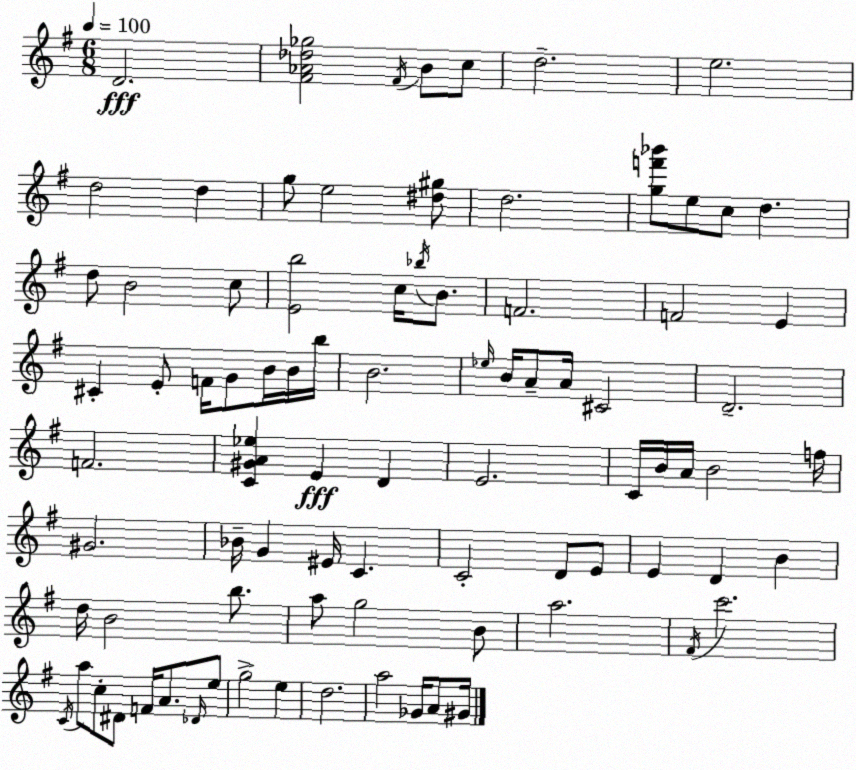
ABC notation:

X:1
T:
M:6/8
L:1/8
Q:1/4=100
K:G
!fff!D6 | [F_A_d_g]4 {/F/2} B c | !tenuto!d6 | e6 |
d4 d2 | g e4 [^d^g] | d6 | [g=f'_b'] e c d3 |
d B4 c | [Eb]4 c/2 {/_b/2} =B3/2 | =F6 | =F4 E2 |
.^C2 .E =F/2 G B/2 B/2 b/2 | B6 | {_e/2} B/2 !tenuto!A A/2 ^C4 | !tenuto!D6 |
=F6 | [C^GA_e]2 !fff!=E2 D2 | E6 | C/2 B/2 A/2 B4 =f/2 |
^G6 | !tenuto!_B/2 G2 ^E/2 C3 | .C4 D E | E2 D2 B2 |
d/2 B4 b3/2 | a g4 B | a6 | {/F/2} c'6 |
{/C/2} a .c ^D =F/2 A3/2 {_D/2} e | !accent!g4 e2 | d6 | a4 _G/2 A ^G/2 |]